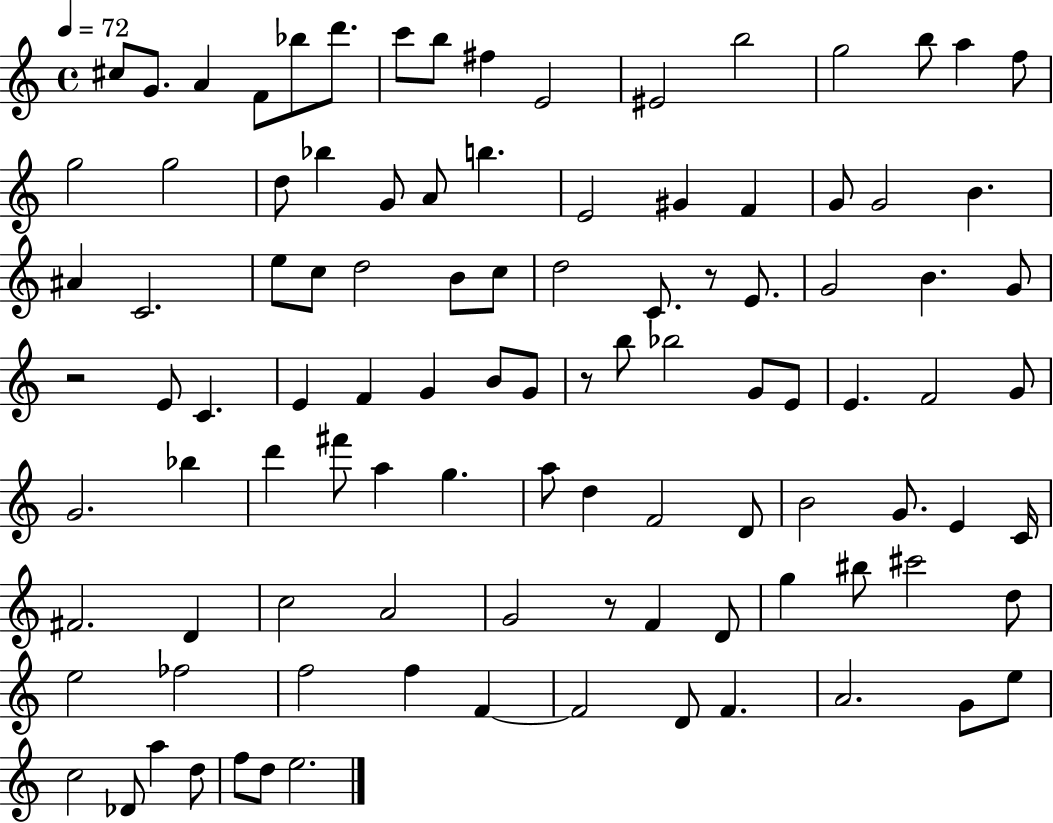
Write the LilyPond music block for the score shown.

{
  \clef treble
  \time 4/4
  \defaultTimeSignature
  \key c \major
  \tempo 4 = 72
  cis''8 g'8. a'4 f'8 bes''8 d'''8. | c'''8 b''8 fis''4 e'2 | eis'2 b''2 | g''2 b''8 a''4 f''8 | \break g''2 g''2 | d''8 bes''4 g'8 a'8 b''4. | e'2 gis'4 f'4 | g'8 g'2 b'4. | \break ais'4 c'2. | e''8 c''8 d''2 b'8 c''8 | d''2 c'8. r8 e'8. | g'2 b'4. g'8 | \break r2 e'8 c'4. | e'4 f'4 g'4 b'8 g'8 | r8 b''8 bes''2 g'8 e'8 | e'4. f'2 g'8 | \break g'2. bes''4 | d'''4 fis'''8 a''4 g''4. | a''8 d''4 f'2 d'8 | b'2 g'8. e'4 c'16 | \break fis'2. d'4 | c''2 a'2 | g'2 r8 f'4 d'8 | g''4 bis''8 cis'''2 d''8 | \break e''2 fes''2 | f''2 f''4 f'4~ | f'2 d'8 f'4. | a'2. g'8 e''8 | \break c''2 des'8 a''4 d''8 | f''8 d''8 e''2. | \bar "|."
}